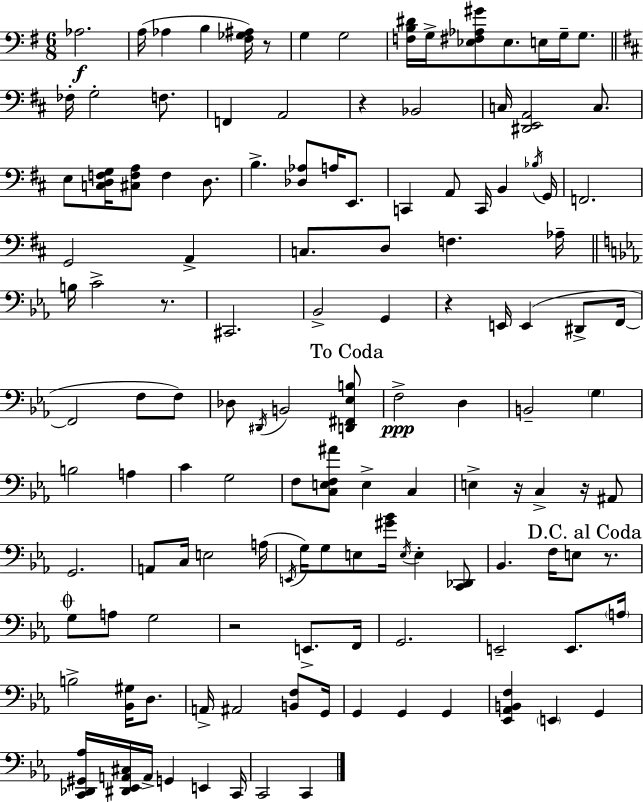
Ab3/h. A3/s Ab3/q B3/q [F#3,Gb3,A#3]/s R/e G3/q G3/h [F3,B3,D#4]/s G3/s [Eb3,F#3,Ab3,G#4]/e Eb3/e. E3/s G3/s G3/e. Fb3/s G3/h F3/e. F2/q A2/h R/q Bb2/h C3/s [D#2,E2,A2]/h C3/e. E3/e [C3,D3,F3,G3]/s [C#3,F3,A3]/e F3/q D3/e. B3/q. [Db3,Ab3]/e A3/s E2/e. C2/q A2/e C2/s B2/q {Bb3/s} G2/s F2/h. G2/h A2/q C3/e. D3/e F3/q. Ab3/s B3/s C4/h R/e. C#2/h. Bb2/h G2/q R/q E2/s E2/q D#2/e F2/s F2/h F3/e F3/e Db3/e {D#2/s} B2/h [D2,F#2,Eb3,B3]/e F3/h D3/q B2/h G3/q B3/h A3/q C4/q G3/h F3/e [C3,E3,F3,A#4]/e E3/q C3/q E3/q R/s C3/q R/s A#2/e G2/h. A2/e C3/s E3/h A3/s {E2/s} G3/s G3/e E3/e [G#4,Bb4]/s {E3/s} E3/q [C2,Db2]/e Bb2/q. F3/s E3/e R/e. G3/e A3/e G3/h R/h E2/e. F2/s G2/h. E2/h E2/e. A3/s B3/h [Bb2,G#3]/s D3/e. A2/s A#2/h [B2,F3]/e G2/s G2/q G2/q G2/q [Eb2,Ab2,B2,F3]/q E2/q G2/q [C2,Db2,G#2,Ab3]/s [D#2,Eb2,A2,C#3]/s A2/s G2/q E2/q C2/s C2/h C2/q